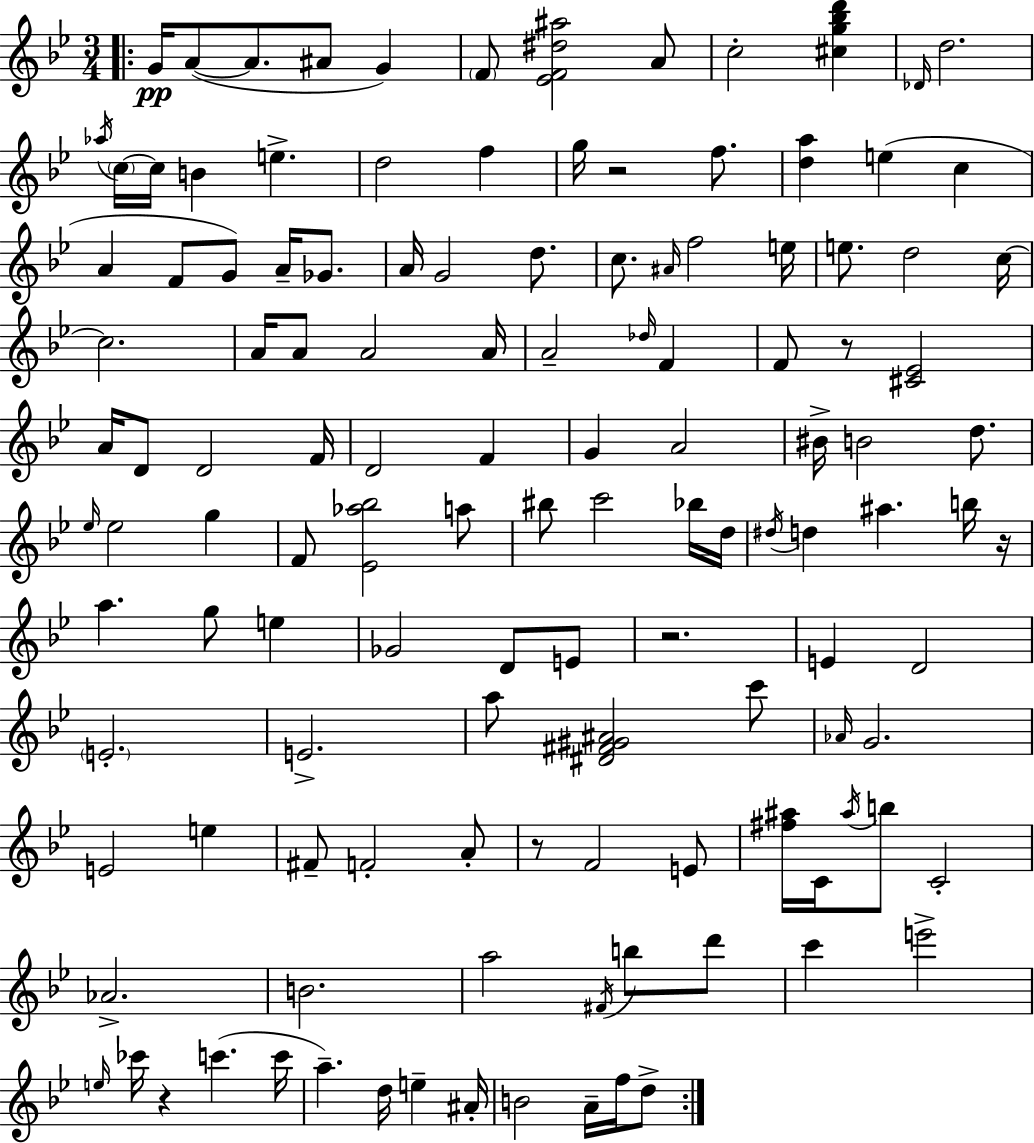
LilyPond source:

{
  \clef treble
  \numericTimeSignature
  \time 3/4
  \key g \minor
  \repeat volta 2 { \bar ".|:" g'16\pp a'8~( a'8. ais'8 g'4) | \parenthesize f'8 <ees' f' dis'' ais''>2 a'8 | c''2-. <cis'' g'' bes'' d'''>4 | \grace { des'16 } d''2. | \break \acciaccatura { aes''16 } \parenthesize c''16~ c''16 b'4 e''4.-> | d''2 f''4 | g''16 r2 f''8. | <d'' a''>4 e''4( c''4 | \break a'4 f'8 g'8) a'16-- ges'8. | a'16 g'2 d''8. | c''8. \grace { ais'16 } f''2 e''16 | e''8. d''2 c''16~ | \break c''2. | a'16 a'8 a'2 a'16 | a'2-- \grace { des''16 } f'4 | f'8 r8 <cis' ees'>2 | \break a'16 d'8 d'2 f'16 | d'2 f'4 | g'4 a'2 | bis'16-> b'2 d''8. | \break \grace { ees''16 } ees''2 g''4 | f'8 <ees' aes'' bes''>2 a''8 | bis''8 c'''2 bes''16 d''16 | \acciaccatura { dis''16 } d''4 ais''4. b''16 r16 | \break a''4. g''8 e''4 | ges'2 d'8 e'8 | r2. | e'4 d'2 | \break \parenthesize e'2.-. | e'2.-> | a''8 <dis' fis' gis' ais'>2 c'''8 | \grace { aes'16 } g'2. | \break e'2 e''4 | fis'8-- f'2-. a'8-. | r8 f'2 e'8 | <fis'' ais''>16 c'16 \acciaccatura { ais''16 } b''8 c'2-. | \break aes'2.-> | b'2. | a''2 \acciaccatura { fis'16 } b''8 d'''8 | c'''4 e'''2-> | \break \grace { e''16 } ces'''16 r4 c'''4.( c'''16 | a''4.--) d''16 e''4-- ais'16-. | b'2 a'16-- f''16 d''8-> | }
}